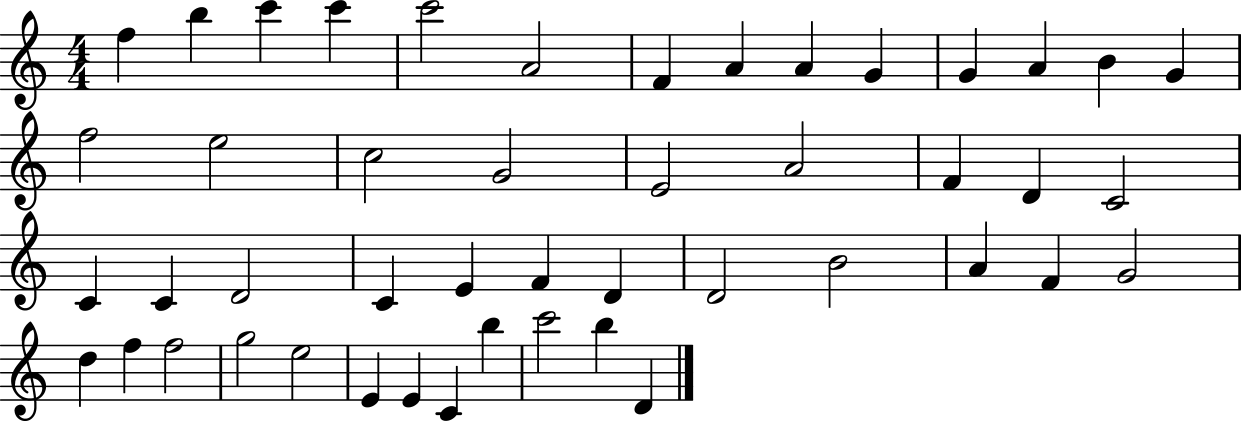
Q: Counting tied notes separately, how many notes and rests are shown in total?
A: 47